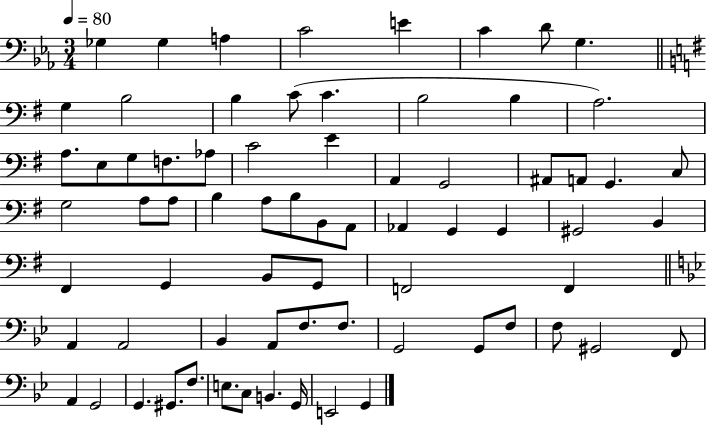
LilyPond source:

{
  \clef bass
  \numericTimeSignature
  \time 3/4
  \key ees \major
  \tempo 4 = 80
  ges4 ges4 a4 | c'2 e'4 | c'4 d'8 g4. | \bar "||" \break \key g \major g4 b2 | b4 c'8( c'4. | b2 b4 | a2.) | \break a8. e8 g8 f8. aes8 | c'2 e'4 | a,4 g,2 | ais,8 a,8 g,4. c8 | \break g2 a8 a8 | b4 a8 b8 b,8 a,8 | aes,4 g,4 g,4 | gis,2 b,4 | \break fis,4 g,4 b,8 g,8 | f,2 f,4 | \bar "||" \break \key bes \major a,4 a,2 | bes,4 a,8 f8. f8. | g,2 g,8 f8 | f8 gis,2 f,8 | \break a,4 g,2 | g,4. gis,8. f8. | e8. c8 b,4. g,16 | e,2 g,4 | \break \bar "|."
}